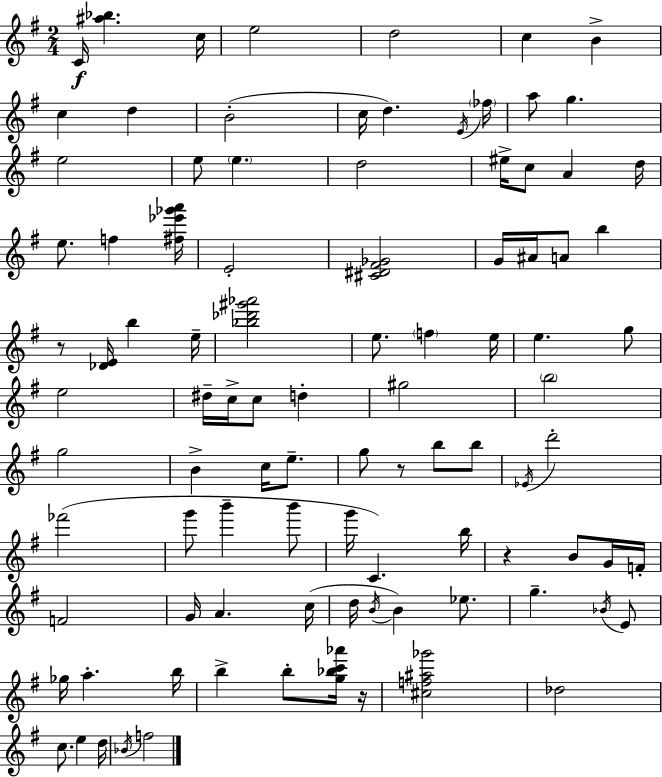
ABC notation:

X:1
T:
M:2/4
L:1/8
K:Em
!f!C/2 [^a_b]3 c/2 | e4 | d4 | c2 !accent!B2 |
c2 d2 | (.B4 | c/2 d3) {/E/2} _f/2 | a g3 |
e4 | e e3 | d4 | !accent!^e/2 c A2 d/2 |
e3/2 =f2 [^f_e'_g'a']/2 | .E4 | [^C^DF_G]4 | G/2 ^A/2 =A b2 |
z [_DE]/2 b2 !tenuto!e/2 | [_b_d'^g'_a']4 | e3/2 =f2 e/2 | e3 g |
e4 | !tenuto!^d/2 !accent!c/2 c .=d2 | ^g4 | b4 |
g4 | !accent!B2 c/2 !tenuto!e3/2 | g z b b | {/_E/2} .d'4 |
(_f'4 | g' !tenuto!b'2 b' | g'/2 C3) b/2 | z2 B G/2 .=F/2 |
=F4 | G/2 A3 (c/2 | d/2 {/B/2} B2) _e3/2 | !tenuto!g3 {/_B/2} E |
_g/2 .a3 b/2 | !accent!b2 .b [g_bc'_a']/2 z/2 | [^c=f^a_g']4 | _d4 |
c3/2 e2 d/2 | {/_B/2} =f4 |]